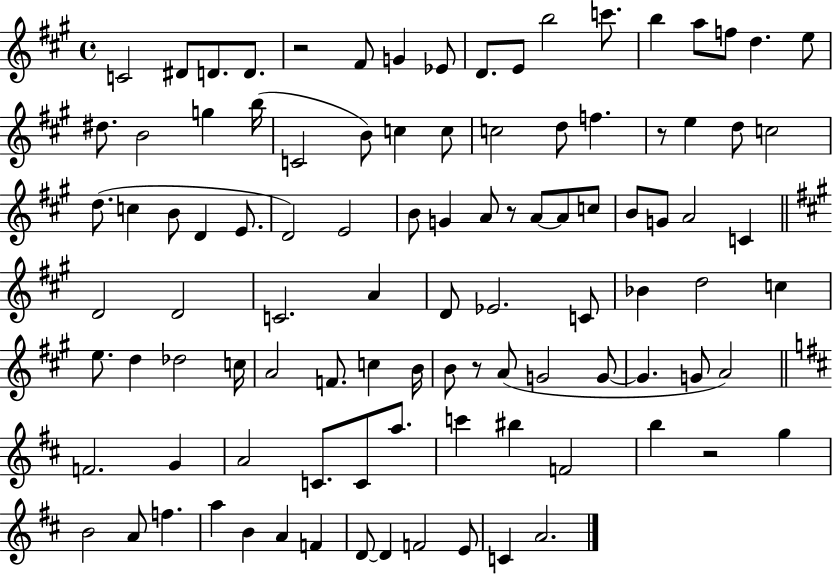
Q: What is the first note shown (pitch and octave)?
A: C4